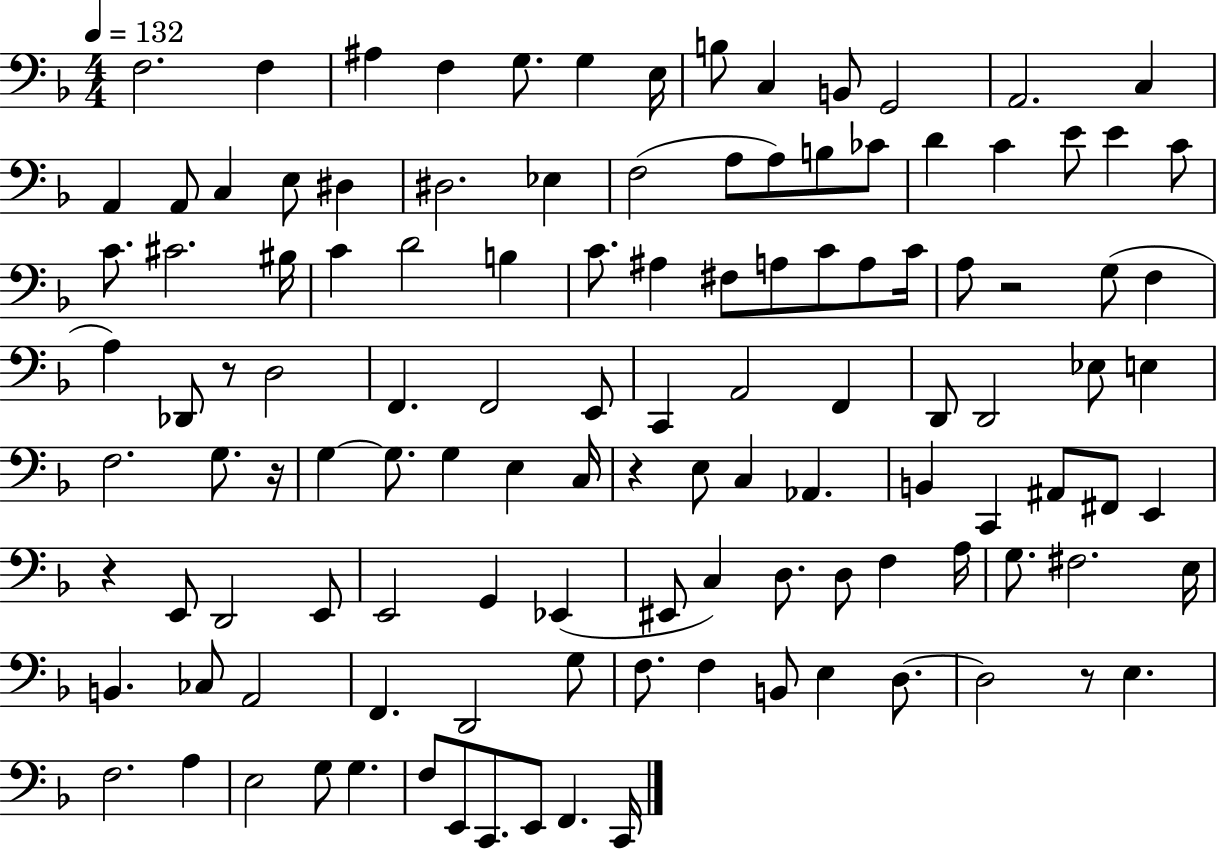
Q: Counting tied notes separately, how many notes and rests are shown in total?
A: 119